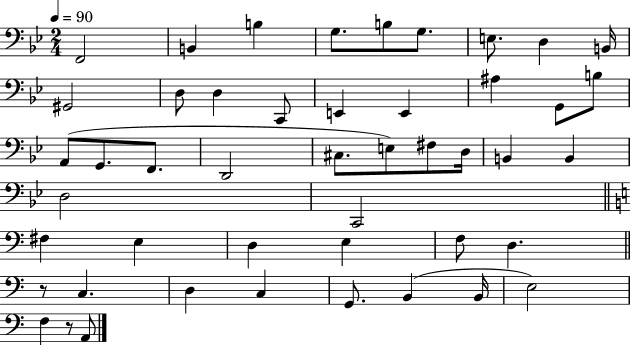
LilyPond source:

{
  \clef bass
  \numericTimeSignature
  \time 2/4
  \key bes \major
  \tempo 4 = 90
  f,2 | b,4 b4 | g8. b8 g8. | e8. d4 b,16 | \break gis,2 | d8 d4 c,8 | e,4 e,4 | ais4 g,8 b8 | \break a,8( g,8. f,8. | d,2 | cis8. e8) fis8 d16 | b,4 b,4 | \break d2 | c,2 | \bar "||" \break \key c \major fis4 e4 | d4 e4 | f8 d4. | \bar "||" \break \key c \major r8 c4. | d4 c4 | g,8. b,4( b,16 | e2) | \break f4 r8 a,8 | \bar "|."
}